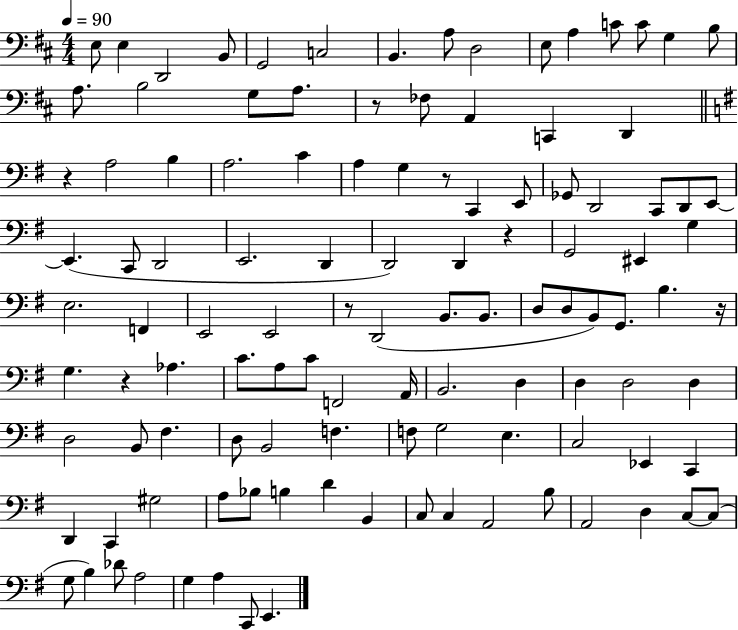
{
  \clef bass
  \numericTimeSignature
  \time 4/4
  \key d \major
  \tempo 4 = 90
  e8 e4 d,2 b,8 | g,2 c2 | b,4. a8 d2 | e8 a4 c'8 c'8 g4 b8 | \break a8. b2 g8 a8. | r8 fes8 a,4 c,4 d,4 | \bar "||" \break \key g \major r4 a2 b4 | a2. c'4 | a4 g4 r8 c,4 e,8 | ges,8 d,2 c,8 d,8 e,8~ | \break e,4.( c,8 d,2 | e,2. d,4 | d,2) d,4 r4 | g,2 eis,4 g4 | \break e2. f,4 | e,2 e,2 | r8 d,2( b,8. b,8. | d8 d8 b,8) g,8. b4. r16 | \break g4. r4 aes4. | c'8. a8 c'8 f,2 a,16 | b,2. d4 | d4 d2 d4 | \break d2 b,8 fis4. | d8 b,2 f4. | f8 g2 e4. | c2 ees,4 c,4 | \break d,4 c,4 gis2 | a8 bes8 b4 d'4 b,4 | c8 c4 a,2 b8 | a,2 d4 c8~ c8( | \break g8 b4) des'8 a2 | g4 a4 c,8 e,4. | \bar "|."
}